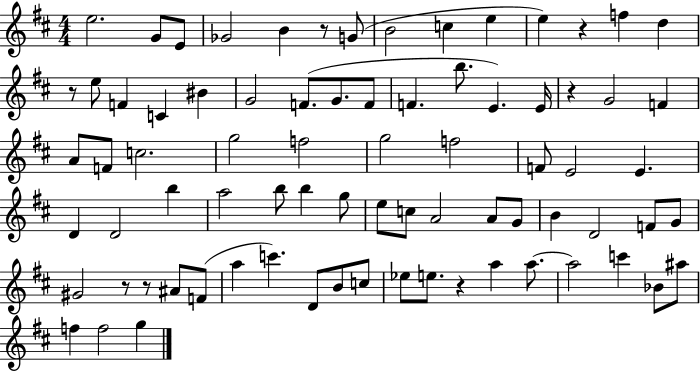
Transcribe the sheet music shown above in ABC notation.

X:1
T:
M:4/4
L:1/8
K:D
e6 G E | _G4 B2 z (=G | B4 =c2 e2 | e2) z2 =f2 d2 |
z e =F2 =C2 ^B2 | G4 (=F3/2 G3/2 =F | =F3 b3/2 E3) E/2 | z2 G4 =F2 |
A =F =c6 | g4 =f4 | g4 =f4 | =F E4 E3 |
D2 D4 b2 | a4 b b2 g | e =c A4 A G | B2 D4 =F G |
^G4 z z ^A (=F | a2 =c'3) D B =c | _e =e3/2 z2 a2 a3/2- | a4 =c'2 _B ^a |
=f2 =f4 g2 |]